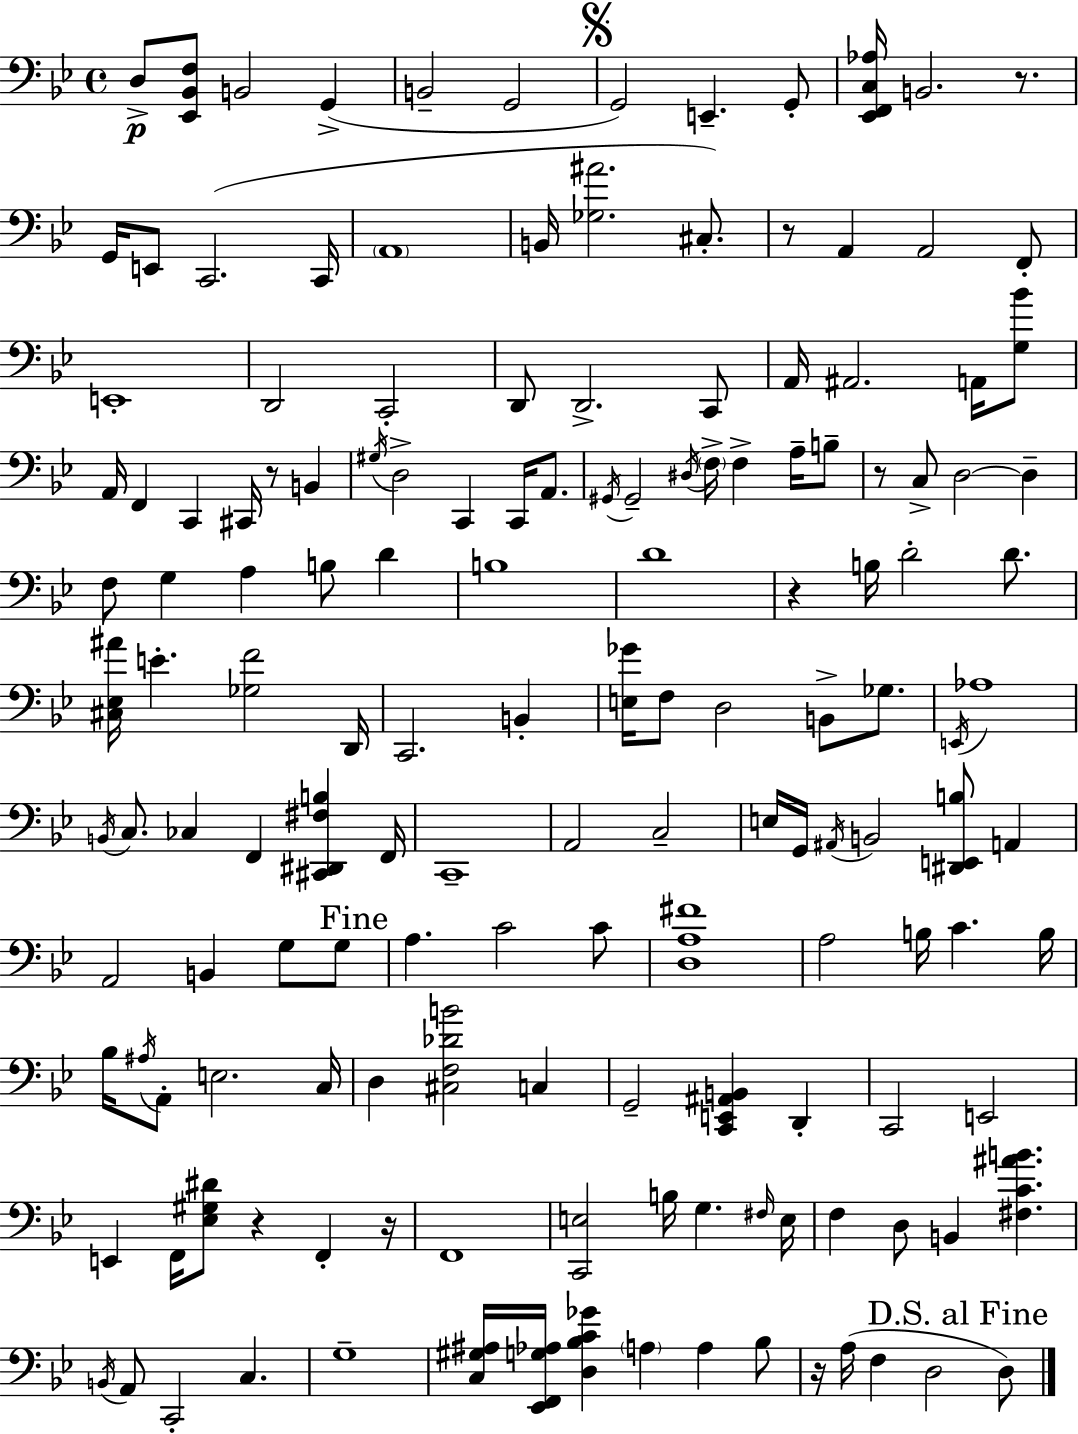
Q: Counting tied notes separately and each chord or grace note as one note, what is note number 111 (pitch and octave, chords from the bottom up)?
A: G2